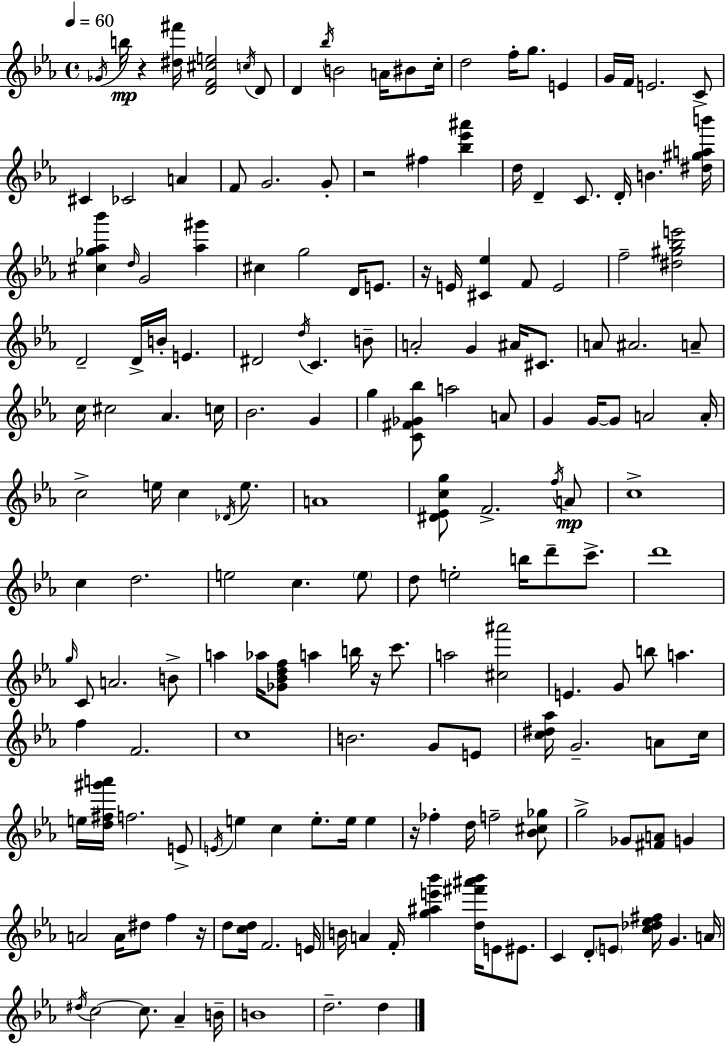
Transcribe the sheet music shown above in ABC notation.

X:1
T:
M:C
L:1/8
Q:1/4=60
K:Cm
{/_G/2} !mp!=b/2 z2 [^d^f']/2 [=D=F^c=e]4 {/=c/2} =D | D2 {/b/2} =B4 =A/2 ^B .c/2 | d4 .f/2 g3/2 =E2 | G/2 F/2 =E6 !accent!C |
^C2 _C4 =A2 | F G6 .G | z4 ^f2 [be'^a']2 | d/2 !tenuto!D2 C3/2 .D/2 =B3 [^d^g=a=b']/2 |
[^c_gab']2 {d/2} =G4 [a^g']2 | ^c2 g4 D/2 =E3/2 | z/2 =E/2 [^C_e]2 F =E4 | !tenuto!f4 [^d^gb=e']4 |
!tenuto!D4 !accent!D/2 .=B/2 =E3 | ^D4 {/=d/2} C3 !tenuto!=B | .=A4 G2 ^A/2 ^C3/2 | =A ^A6 !tenuto!=A |
c/2 ^c4 A3 =c/2 | B6 G2 | g2 [C^F_Gb] =a4 =A | G2 G/2- G =A4 .=A/2 |
!accent!c4 =e/2 c2 {/_D/2} =e3/2 | =A8 | [^DEcg] !accent!F6 {/f/2} !mp!=A | !accent!c8 |
c2 d6 | =e4 c3 =e | d .=e4 =b/2 !tenuto!d' !accent!c'3/2 | d'8 |
{g/2} C =A6 !accent!=B | =a2 _a/2 [_GBdf] =a2 =b/2 z/2 c'3/2 | =a4 [^c^a']4 | =E3 G =b =a3 |
f2 F6 | c8 | =B6 G =E | [c^da]/2 !tenuto!G6 =A c/2 |
=e/2 [d^f^g'=a']/2 =f6 !accent!=E | {/=E/2} =e2 c2 .=e3/2 =e/2 =e2 | z/2 ._f2 d/2 !tenuto!=f4 [B^c_g] | !accent!g4 _G [^F=A] =G2 |
=A4 =A/2 ^d f2 z/2 | d [cd]/2 F6 =E/2 | =B/2 =A2 .F/2 [g^a=e'_b']2 [d^f'^a'_b']/2 =E ^E3/2 | C2 .D =E [c_d_e^f]/2 G3 =A/2 |
{/^d/2} c4- c3/2 !tenuto!A2 !tenuto!=B/2 | =B8 | !tenuto!d6 d2 |]